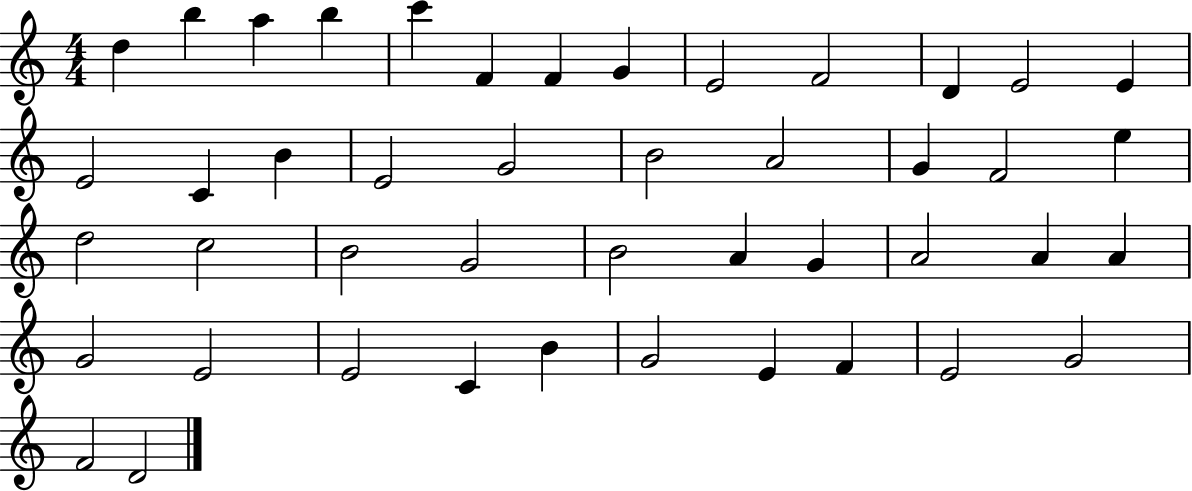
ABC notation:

X:1
T:
M:4/4
L:1/8
K:C
d2 b2 a2 b2 | c'2 F2 F2 G2 | E4 F4 | D2 E4 E2 |
E4 C2 B2 | E4 G4 | B4 A4 | G2 F4 e2 |
d4 c4 | B4 G4 | B4 A2 G2 | A4 A2 A2 |
G4 E4 | E4 C2 B2 | G4 E2 F2 | E4 G4 |
F4 D4 |]